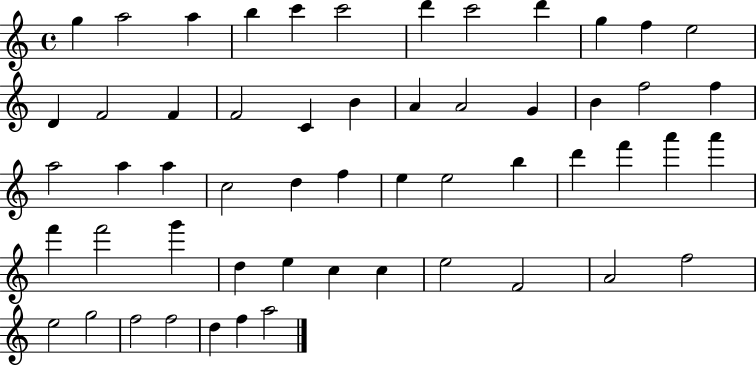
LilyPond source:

{
  \clef treble
  \time 4/4
  \defaultTimeSignature
  \key c \major
  g''4 a''2 a''4 | b''4 c'''4 c'''2 | d'''4 c'''2 d'''4 | g''4 f''4 e''2 | \break d'4 f'2 f'4 | f'2 c'4 b'4 | a'4 a'2 g'4 | b'4 f''2 f''4 | \break a''2 a''4 a''4 | c''2 d''4 f''4 | e''4 e''2 b''4 | d'''4 f'''4 a'''4 a'''4 | \break f'''4 f'''2 g'''4 | d''4 e''4 c''4 c''4 | e''2 f'2 | a'2 f''2 | \break e''2 g''2 | f''2 f''2 | d''4 f''4 a''2 | \bar "|."
}